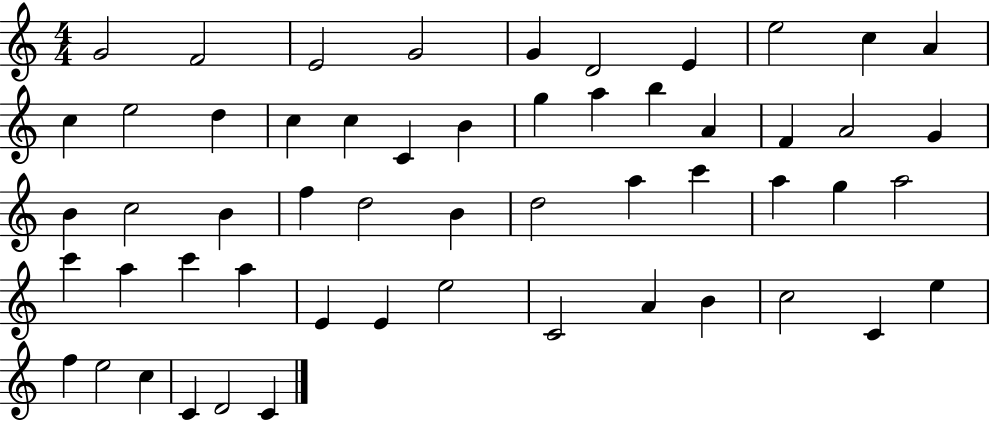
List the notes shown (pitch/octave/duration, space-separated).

G4/h F4/h E4/h G4/h G4/q D4/h E4/q E5/h C5/q A4/q C5/q E5/h D5/q C5/q C5/q C4/q B4/q G5/q A5/q B5/q A4/q F4/q A4/h G4/q B4/q C5/h B4/q F5/q D5/h B4/q D5/h A5/q C6/q A5/q G5/q A5/h C6/q A5/q C6/q A5/q E4/q E4/q E5/h C4/h A4/q B4/q C5/h C4/q E5/q F5/q E5/h C5/q C4/q D4/h C4/q